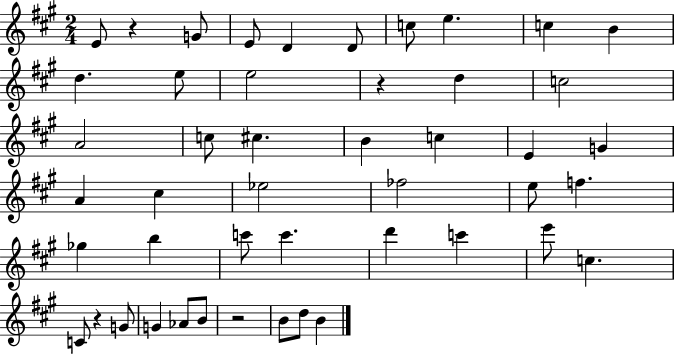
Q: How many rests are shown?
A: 4